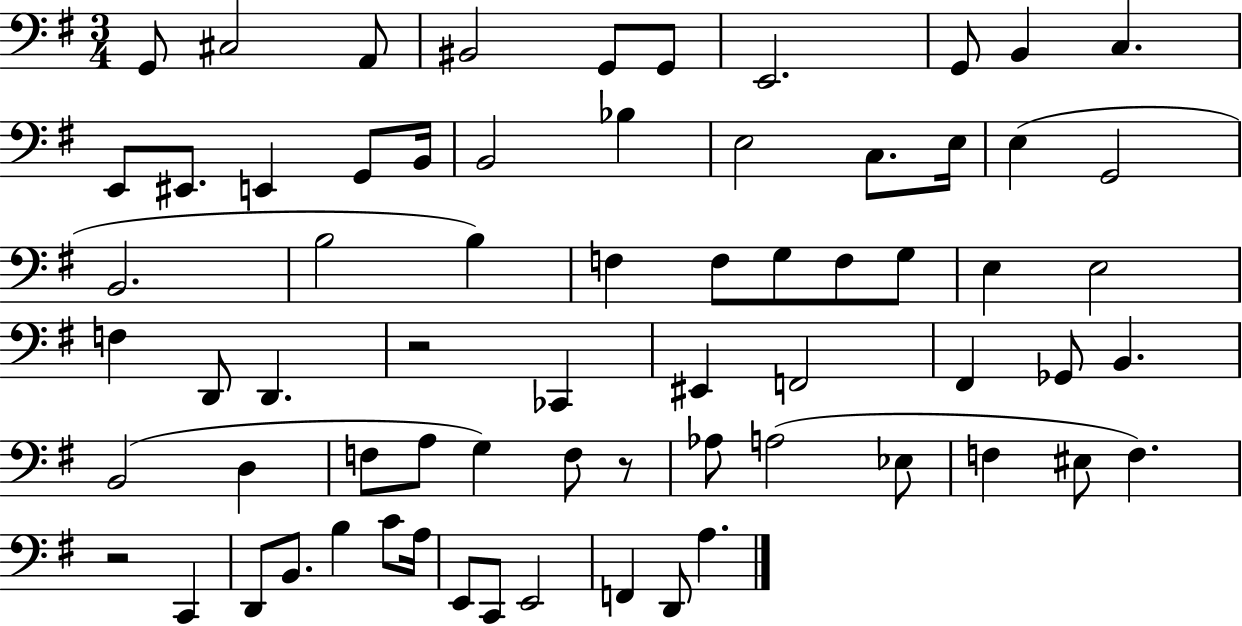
G2/e C#3/h A2/e B#2/h G2/e G2/e E2/h. G2/e B2/q C3/q. E2/e E#2/e. E2/q G2/e B2/s B2/h Bb3/q E3/h C3/e. E3/s E3/q G2/h B2/h. B3/h B3/q F3/q F3/e G3/e F3/e G3/e E3/q E3/h F3/q D2/e D2/q. R/h Cb2/q E#2/q F2/h F#2/q Gb2/e B2/q. B2/h D3/q F3/e A3/e G3/q F3/e R/e Ab3/e A3/h Eb3/e F3/q E#3/e F3/q. R/h C2/q D2/e B2/e. B3/q C4/e A3/s E2/e C2/e E2/h F2/q D2/e A3/q.